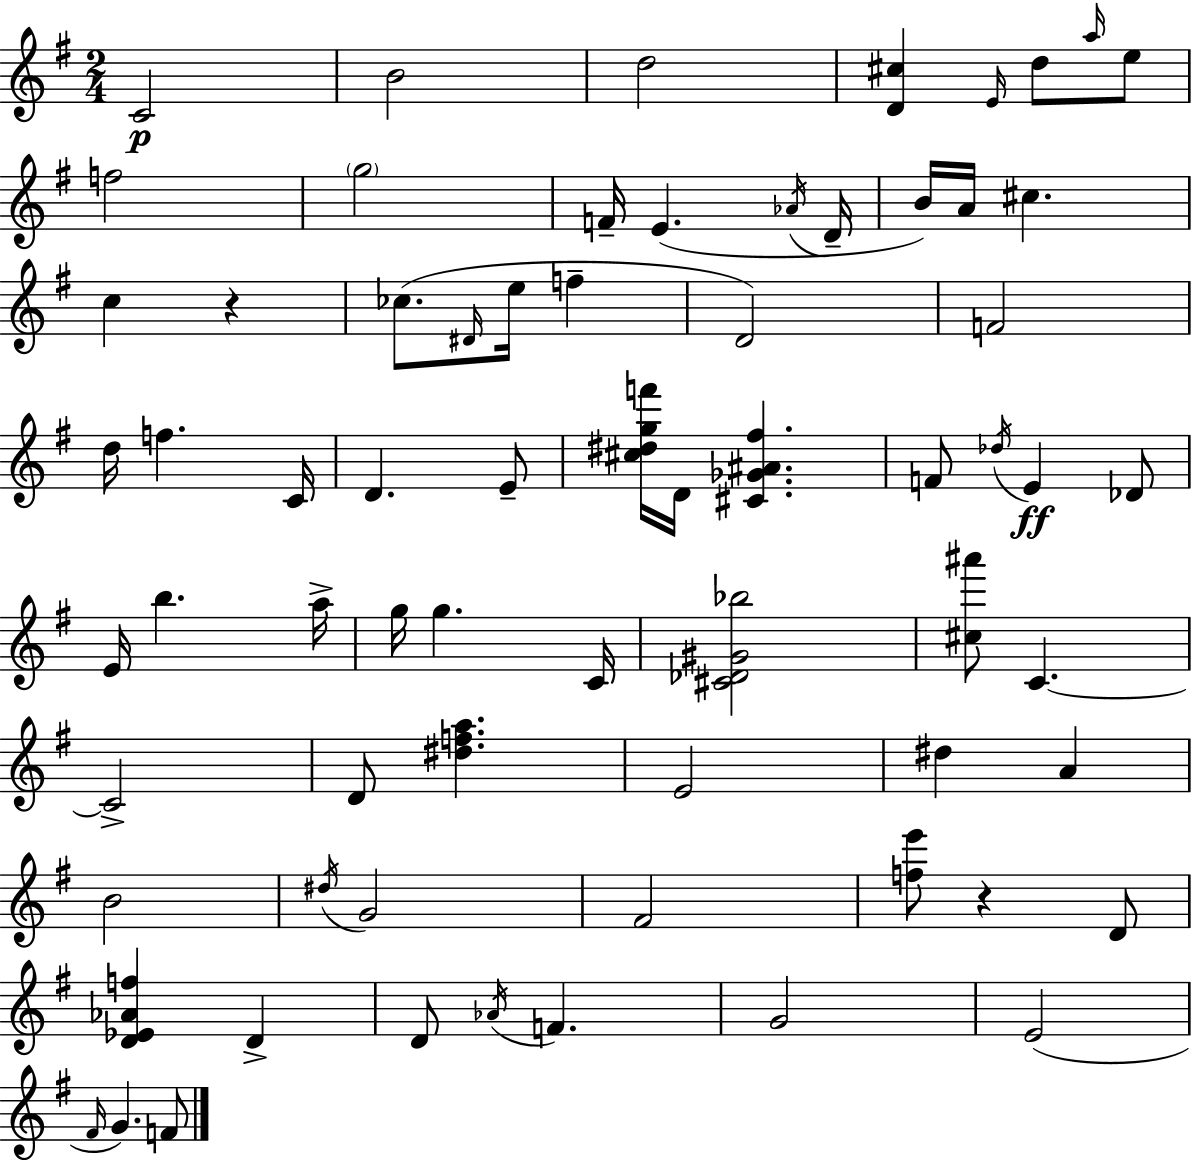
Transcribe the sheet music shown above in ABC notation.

X:1
T:
M:2/4
L:1/8
K:Em
!p!C4 | B4 | d4 | [D^c]2 {E/2} d {a/2} e |
=f4 | g4 | !tenuto!=F/2 (E3 {/_A/2} !tenuto!D/2 | B/2) A/2 ^c3 |
c2 z2 | (_c3/2 {^D/2} e/2 !tenuto!=f2 | D4) | =F4 |
d/2 =f3 C/2 | D3 !tenuto!E | [^c^dg=f']/2 =D/2 [^C_G^A^f]3 | =F {/_d/2} !ff!E2 _D |
E/2 b3 !accent!a/2 | g/2 g3 C/2 | [^C_D^G_b]4 | [^c^a'] =C3- |
!accent!C4 | D [^d=fa]3 | E4 | ^d2 A2 |
B4 | {/^d/2} G4 | F4 | [=fe'] z2 D |
[D_E_A=f]2 !accent!D2 | D {/_A/2} =F3 | G4 | (E4 |
{F/2} G3) =F |]